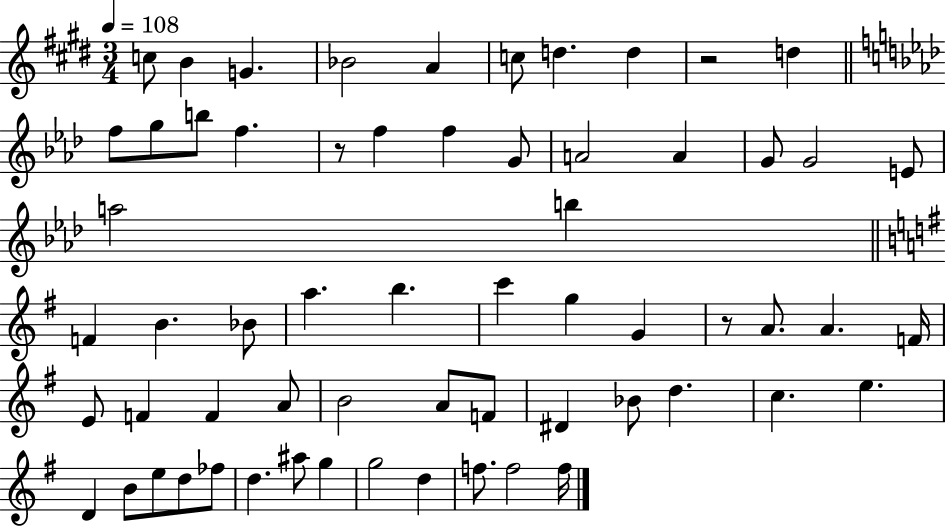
C5/e B4/q G4/q. Bb4/h A4/q C5/e D5/q. D5/q R/h D5/q F5/e G5/e B5/e F5/q. R/e F5/q F5/q G4/e A4/h A4/q G4/e G4/h E4/e A5/h B5/q F4/q B4/q. Bb4/e A5/q. B5/q. C6/q G5/q G4/q R/e A4/e. A4/q. F4/s E4/e F4/q F4/q A4/e B4/h A4/e F4/e D#4/q Bb4/e D5/q. C5/q. E5/q. D4/q B4/e E5/e D5/e Fb5/e D5/q. A#5/e G5/q G5/h D5/q F5/e. F5/h F5/s